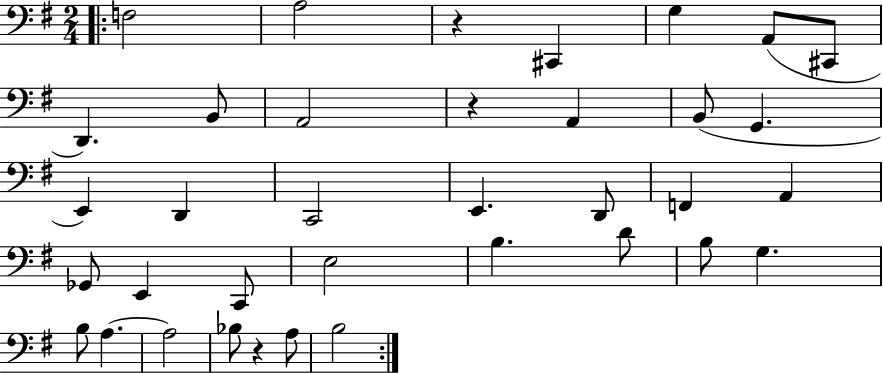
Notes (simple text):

F3/h A3/h R/q C#2/q G3/q A2/e C#2/e D2/q. B2/e A2/h R/q A2/q B2/e G2/q. E2/q D2/q C2/h E2/q. D2/e F2/q A2/q Gb2/e E2/q C2/e E3/h B3/q. D4/e B3/e G3/q. B3/e A3/q. A3/h Bb3/e R/q A3/e B3/h